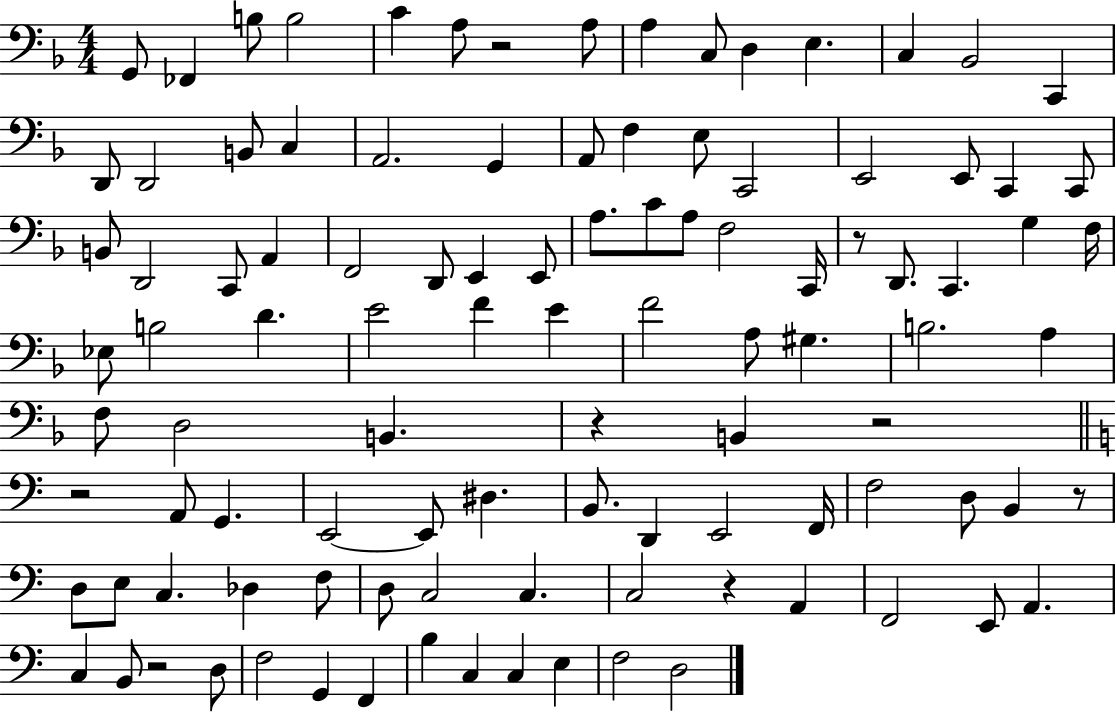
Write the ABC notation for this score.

X:1
T:
M:4/4
L:1/8
K:F clef=bass
G,, _F,,2 =B, =B,4 | C2 A, z4 A, | A,2 C, D,2 E,3 | C,2 B,,4 C,,2 |
D,, D,,4 =B,, C,2 | A,,6 G,,2 | A,, F,2 E, C,,4 | E,,4 E,, C,,2 C,, |
=B,, D,,4 C,, A,,2 | F,,4 D,, E,,2 E,, | A,3/2 C A, F,4 C,,/2 | z D,,3/2 C,,3 G,2 F,/2 |
_E, =B,4 D3 | E4 F2 E2 | F4 A, ^G,3 | =B,6 A,2 |
F, D,4 =B,,3 | z2 =B,,2 z4 ||
K:C clef=bass
z4 A,, G,,3 | E,,4- E,, ^D,3 | B,,3/2 D,,2 E,,4 F,,/2 | F,4 D, B,,2 z |
D, E, C,3 _D,2 F, | D, C,4 C,3 | C,4 z2 A,,2 | F,,4 E,, A,,3 |
C,2 B,, z4 D, | F,4 G,,2 F,,2 | B,2 C,2 C,2 E,2 | F,4 D,4 |]